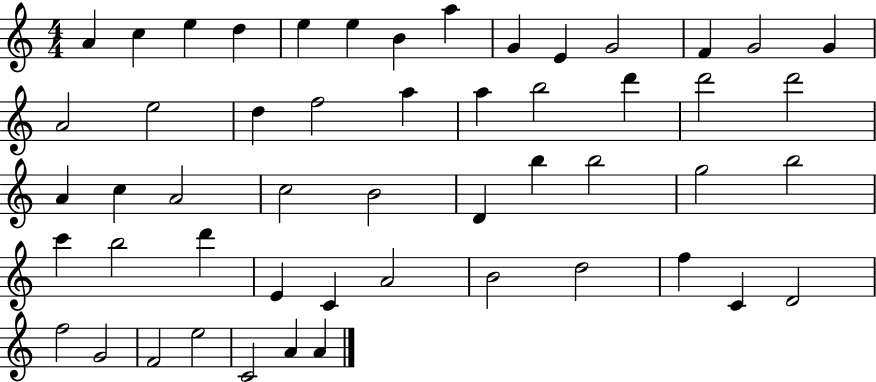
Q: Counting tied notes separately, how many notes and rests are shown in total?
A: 52